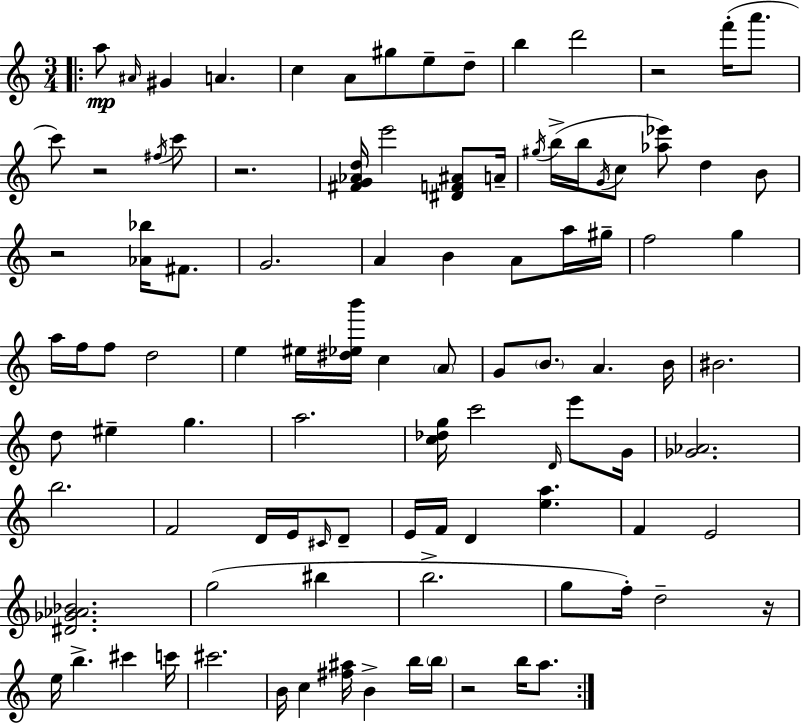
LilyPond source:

{
  \clef treble
  \numericTimeSignature
  \time 3/4
  \key c \major
  \repeat volta 2 { \bar ".|:" a''8\mp \grace { ais'16 } gis'4 a'4. | c''4 a'8 gis''8 e''8-- d''8-- | b''4 d'''2 | r2 f'''16-.( a'''8. | \break c'''8) r2 \acciaccatura { fis''16 } c'''8 | r2. | <fis' g' aes' d''>16 e'''2 <dis' f' ais'>8 a'16-- | \acciaccatura { gis''16 } b''16->( b''16 \acciaccatura { g'16 } c''8 <aes'' ees'''>8) d''4 b'8 | \break r2 <aes' bes''>16 fis'8. | g'2. | a'4 b'4 a'8 a''16 gis''16-- | f''2 g''4 | \break a''16 f''16 f''8 d''2 | e''4 eis''16 <dis'' ees'' b'''>16 c''4 \parenthesize a'8 | g'8 \parenthesize b'8. a'4. b'16 | bis'2. | \break d''8 eis''4-- g''4. | a''2. | <c'' des'' g''>16 c'''2 \grace { d'16 } e'''8 g'16 | <ges' aes'>2. | \break b''2. | f'2 d'16 e'16 \grace { cis'16 } d'8-- | e'16 f'16 d'4 <e'' a''>4. | f'4 e'2 | \break <dis' ges' aes' bes'>2. | g''2( bis''4 | b''2.-> | g''8 f''16-.) d''2-- r16 | \break e''16 b''4.-> cis'''4 c'''16 | cis'''2. | b'16 c''4 <fis'' ais''>16 b'4-> b''16 \parenthesize b''16 | r2 b''16 a''8. | \break }
}